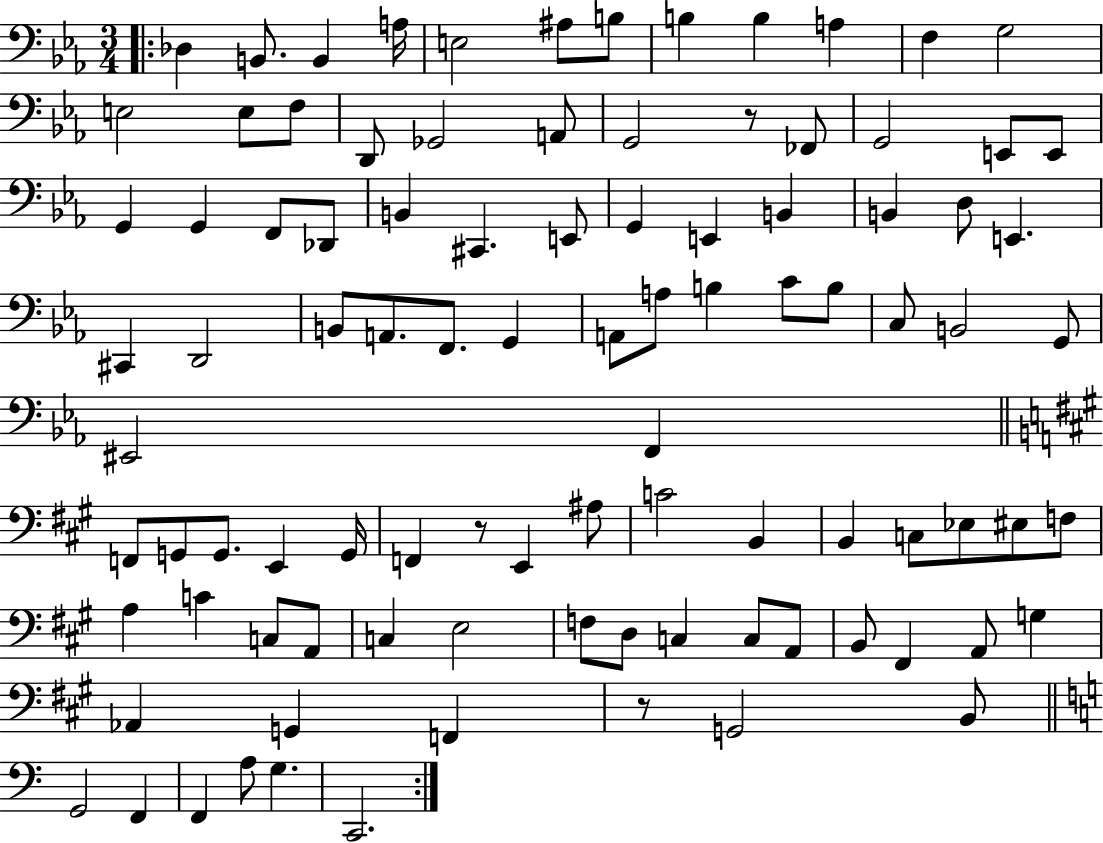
Db3/q B2/e. B2/q A3/s E3/h A#3/e B3/e B3/q B3/q A3/q F3/q G3/h E3/h E3/e F3/e D2/e Gb2/h A2/e G2/h R/e Fb2/e G2/h E2/e E2/e G2/q G2/q F2/e Db2/e B2/q C#2/q. E2/e G2/q E2/q B2/q B2/q D3/e E2/q. C#2/q D2/h B2/e A2/e. F2/e. G2/q A2/e A3/e B3/q C4/e B3/e C3/e B2/h G2/e E#2/h F2/q F2/e G2/e G2/e. E2/q G2/s F2/q R/e E2/q A#3/e C4/h B2/q B2/q C3/e Eb3/e E#3/e F3/e A3/q C4/q C3/e A2/e C3/q E3/h F3/e D3/e C3/q C3/e A2/e B2/e F#2/q A2/e G3/q Ab2/q G2/q F2/q R/e G2/h B2/e G2/h F2/q F2/q A3/e G3/q. C2/h.